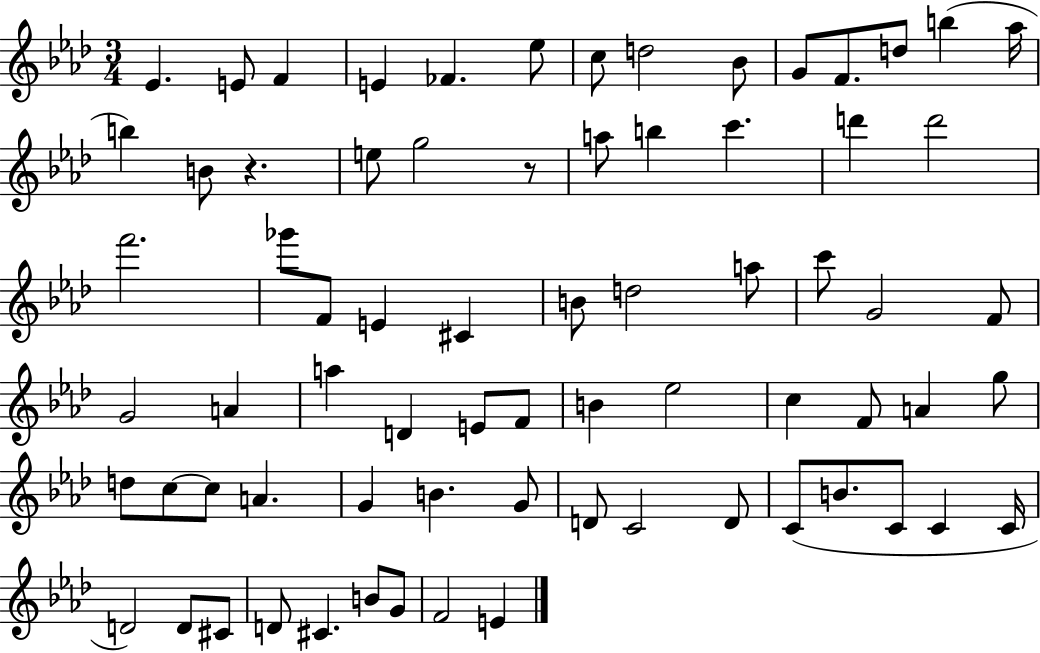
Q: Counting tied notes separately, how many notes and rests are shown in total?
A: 72